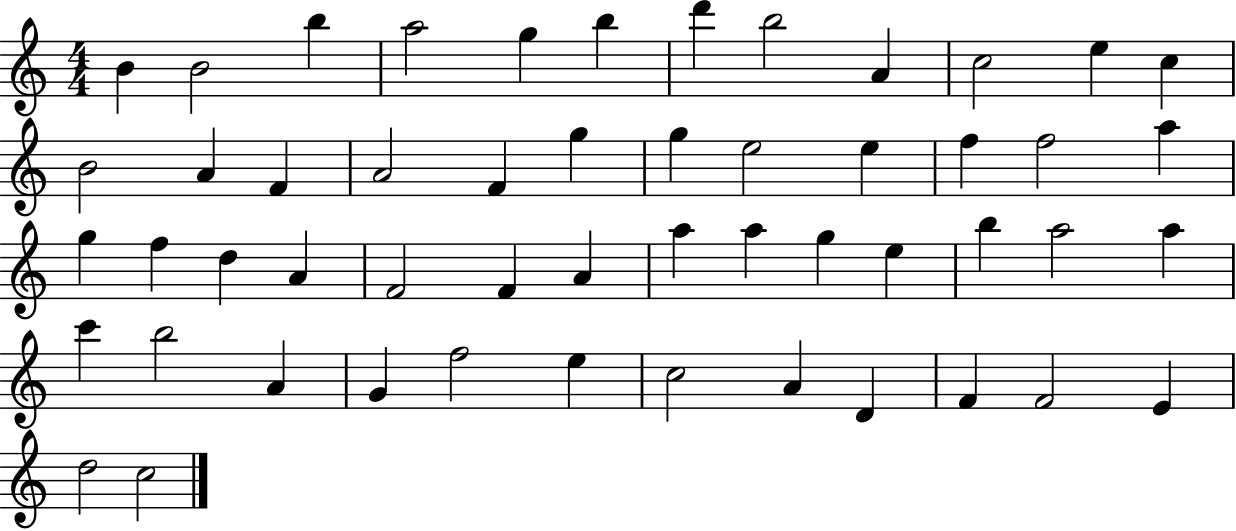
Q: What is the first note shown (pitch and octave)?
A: B4